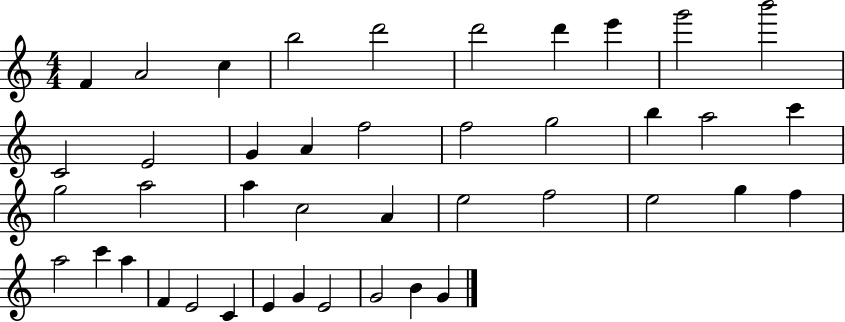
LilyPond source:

{
  \clef treble
  \numericTimeSignature
  \time 4/4
  \key c \major
  f'4 a'2 c''4 | b''2 d'''2 | d'''2 d'''4 e'''4 | g'''2 b'''2 | \break c'2 e'2 | g'4 a'4 f''2 | f''2 g''2 | b''4 a''2 c'''4 | \break g''2 a''2 | a''4 c''2 a'4 | e''2 f''2 | e''2 g''4 f''4 | \break a''2 c'''4 a''4 | f'4 e'2 c'4 | e'4 g'4 e'2 | g'2 b'4 g'4 | \break \bar "|."
}